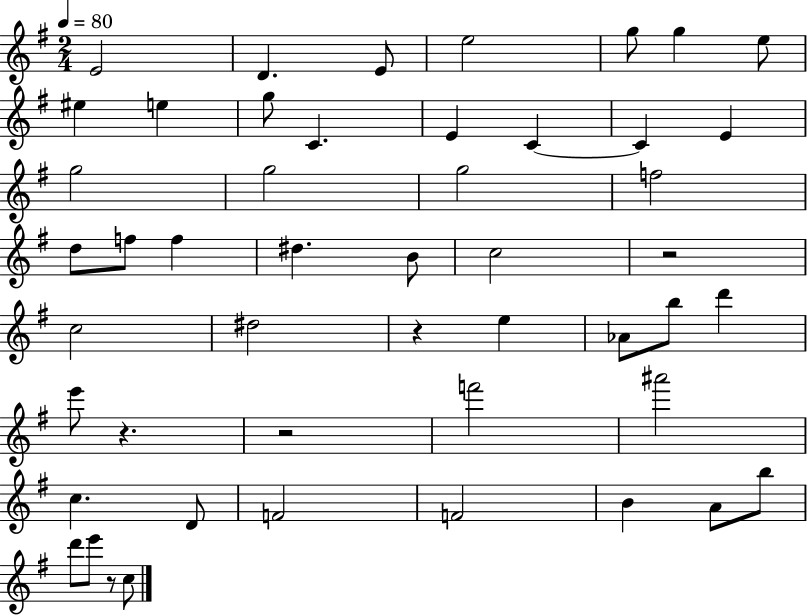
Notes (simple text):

E4/h D4/q. E4/e E5/h G5/e G5/q E5/e E#5/q E5/q G5/e C4/q. E4/q C4/q C4/q E4/q G5/h G5/h G5/h F5/h D5/e F5/e F5/q D#5/q. B4/e C5/h R/h C5/h D#5/h R/q E5/q Ab4/e B5/e D6/q E6/e R/q. R/h F6/h A#6/h C5/q. D4/e F4/h F4/h B4/q A4/e B5/e D6/e E6/e R/e C5/e